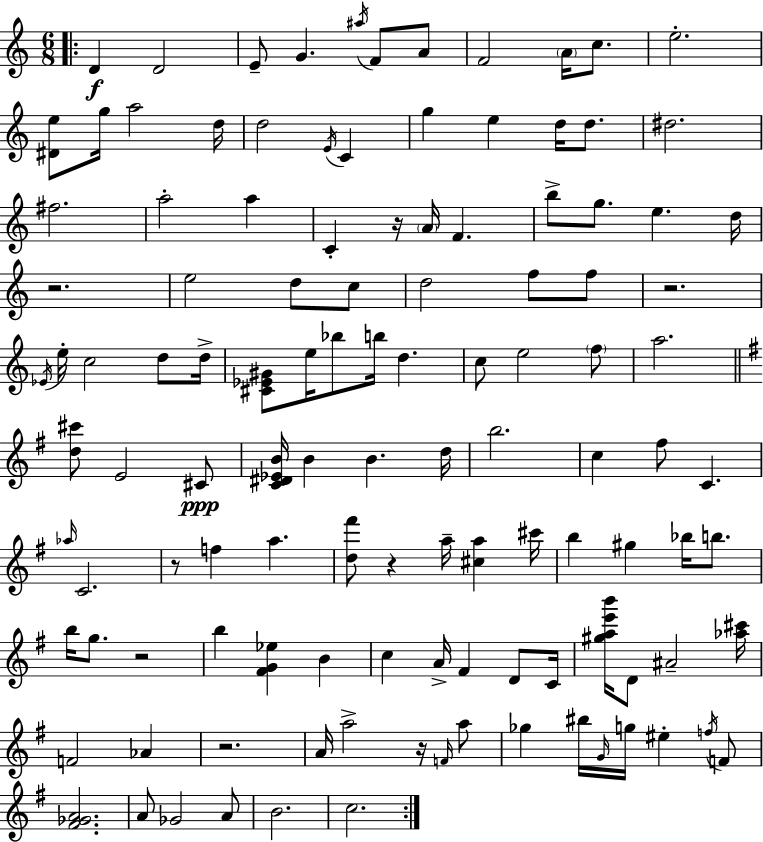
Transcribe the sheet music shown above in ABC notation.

X:1
T:
M:6/8
L:1/8
K:C
|: !f!D2 D4 | !tenuto!E G3 {/^a/2} F =A | F4 A/2 c3/2 | .e6 |
[^De] g/2 a4 =d/2 | d4 {/E/2} C2 | g2 e2 d/2 d3/2 | ^d6 |
^f6 | .a4 a2 | .C2 z/2 A/2 F3 | !accent!b g3/2 e3 d/2 |
z6 | e4 d c | d4 f f | z6 |
{/_E/2} .=e/2 c4 d !accent!d/2 | [^C_E^G] =e/2 _b =b/2 d3 | c e4 f | a6 ||
K:G
[d^c'] E4 !ppp!^C | [C^D_EB]/2 B2 B3 =d/2 | b6 | c2 f C3 |
{_a/2} C6 | z =f2 a3 | [df'] z2 !tenuto!a/2 [^ca]2 ^c'/2 | b2 ^g2 _b/2 =b3/2 |
b/2 g3/2 z4 | b2 [FG_e]2 B2 | c2 !accent!A/2 F2 D C/2 | [^gae'b']/2 D !tenuto!^A4 [_a^c']/2 |
=F4 _A2 | z6 | A/2 !accent!a4 z/2 {=F/2} a | _g2 ^b/2 {=G/2} =g/2 .^e2 {/=f/2} =F |
[F_GA]6 | A _G4 A | B6 | c6 :|